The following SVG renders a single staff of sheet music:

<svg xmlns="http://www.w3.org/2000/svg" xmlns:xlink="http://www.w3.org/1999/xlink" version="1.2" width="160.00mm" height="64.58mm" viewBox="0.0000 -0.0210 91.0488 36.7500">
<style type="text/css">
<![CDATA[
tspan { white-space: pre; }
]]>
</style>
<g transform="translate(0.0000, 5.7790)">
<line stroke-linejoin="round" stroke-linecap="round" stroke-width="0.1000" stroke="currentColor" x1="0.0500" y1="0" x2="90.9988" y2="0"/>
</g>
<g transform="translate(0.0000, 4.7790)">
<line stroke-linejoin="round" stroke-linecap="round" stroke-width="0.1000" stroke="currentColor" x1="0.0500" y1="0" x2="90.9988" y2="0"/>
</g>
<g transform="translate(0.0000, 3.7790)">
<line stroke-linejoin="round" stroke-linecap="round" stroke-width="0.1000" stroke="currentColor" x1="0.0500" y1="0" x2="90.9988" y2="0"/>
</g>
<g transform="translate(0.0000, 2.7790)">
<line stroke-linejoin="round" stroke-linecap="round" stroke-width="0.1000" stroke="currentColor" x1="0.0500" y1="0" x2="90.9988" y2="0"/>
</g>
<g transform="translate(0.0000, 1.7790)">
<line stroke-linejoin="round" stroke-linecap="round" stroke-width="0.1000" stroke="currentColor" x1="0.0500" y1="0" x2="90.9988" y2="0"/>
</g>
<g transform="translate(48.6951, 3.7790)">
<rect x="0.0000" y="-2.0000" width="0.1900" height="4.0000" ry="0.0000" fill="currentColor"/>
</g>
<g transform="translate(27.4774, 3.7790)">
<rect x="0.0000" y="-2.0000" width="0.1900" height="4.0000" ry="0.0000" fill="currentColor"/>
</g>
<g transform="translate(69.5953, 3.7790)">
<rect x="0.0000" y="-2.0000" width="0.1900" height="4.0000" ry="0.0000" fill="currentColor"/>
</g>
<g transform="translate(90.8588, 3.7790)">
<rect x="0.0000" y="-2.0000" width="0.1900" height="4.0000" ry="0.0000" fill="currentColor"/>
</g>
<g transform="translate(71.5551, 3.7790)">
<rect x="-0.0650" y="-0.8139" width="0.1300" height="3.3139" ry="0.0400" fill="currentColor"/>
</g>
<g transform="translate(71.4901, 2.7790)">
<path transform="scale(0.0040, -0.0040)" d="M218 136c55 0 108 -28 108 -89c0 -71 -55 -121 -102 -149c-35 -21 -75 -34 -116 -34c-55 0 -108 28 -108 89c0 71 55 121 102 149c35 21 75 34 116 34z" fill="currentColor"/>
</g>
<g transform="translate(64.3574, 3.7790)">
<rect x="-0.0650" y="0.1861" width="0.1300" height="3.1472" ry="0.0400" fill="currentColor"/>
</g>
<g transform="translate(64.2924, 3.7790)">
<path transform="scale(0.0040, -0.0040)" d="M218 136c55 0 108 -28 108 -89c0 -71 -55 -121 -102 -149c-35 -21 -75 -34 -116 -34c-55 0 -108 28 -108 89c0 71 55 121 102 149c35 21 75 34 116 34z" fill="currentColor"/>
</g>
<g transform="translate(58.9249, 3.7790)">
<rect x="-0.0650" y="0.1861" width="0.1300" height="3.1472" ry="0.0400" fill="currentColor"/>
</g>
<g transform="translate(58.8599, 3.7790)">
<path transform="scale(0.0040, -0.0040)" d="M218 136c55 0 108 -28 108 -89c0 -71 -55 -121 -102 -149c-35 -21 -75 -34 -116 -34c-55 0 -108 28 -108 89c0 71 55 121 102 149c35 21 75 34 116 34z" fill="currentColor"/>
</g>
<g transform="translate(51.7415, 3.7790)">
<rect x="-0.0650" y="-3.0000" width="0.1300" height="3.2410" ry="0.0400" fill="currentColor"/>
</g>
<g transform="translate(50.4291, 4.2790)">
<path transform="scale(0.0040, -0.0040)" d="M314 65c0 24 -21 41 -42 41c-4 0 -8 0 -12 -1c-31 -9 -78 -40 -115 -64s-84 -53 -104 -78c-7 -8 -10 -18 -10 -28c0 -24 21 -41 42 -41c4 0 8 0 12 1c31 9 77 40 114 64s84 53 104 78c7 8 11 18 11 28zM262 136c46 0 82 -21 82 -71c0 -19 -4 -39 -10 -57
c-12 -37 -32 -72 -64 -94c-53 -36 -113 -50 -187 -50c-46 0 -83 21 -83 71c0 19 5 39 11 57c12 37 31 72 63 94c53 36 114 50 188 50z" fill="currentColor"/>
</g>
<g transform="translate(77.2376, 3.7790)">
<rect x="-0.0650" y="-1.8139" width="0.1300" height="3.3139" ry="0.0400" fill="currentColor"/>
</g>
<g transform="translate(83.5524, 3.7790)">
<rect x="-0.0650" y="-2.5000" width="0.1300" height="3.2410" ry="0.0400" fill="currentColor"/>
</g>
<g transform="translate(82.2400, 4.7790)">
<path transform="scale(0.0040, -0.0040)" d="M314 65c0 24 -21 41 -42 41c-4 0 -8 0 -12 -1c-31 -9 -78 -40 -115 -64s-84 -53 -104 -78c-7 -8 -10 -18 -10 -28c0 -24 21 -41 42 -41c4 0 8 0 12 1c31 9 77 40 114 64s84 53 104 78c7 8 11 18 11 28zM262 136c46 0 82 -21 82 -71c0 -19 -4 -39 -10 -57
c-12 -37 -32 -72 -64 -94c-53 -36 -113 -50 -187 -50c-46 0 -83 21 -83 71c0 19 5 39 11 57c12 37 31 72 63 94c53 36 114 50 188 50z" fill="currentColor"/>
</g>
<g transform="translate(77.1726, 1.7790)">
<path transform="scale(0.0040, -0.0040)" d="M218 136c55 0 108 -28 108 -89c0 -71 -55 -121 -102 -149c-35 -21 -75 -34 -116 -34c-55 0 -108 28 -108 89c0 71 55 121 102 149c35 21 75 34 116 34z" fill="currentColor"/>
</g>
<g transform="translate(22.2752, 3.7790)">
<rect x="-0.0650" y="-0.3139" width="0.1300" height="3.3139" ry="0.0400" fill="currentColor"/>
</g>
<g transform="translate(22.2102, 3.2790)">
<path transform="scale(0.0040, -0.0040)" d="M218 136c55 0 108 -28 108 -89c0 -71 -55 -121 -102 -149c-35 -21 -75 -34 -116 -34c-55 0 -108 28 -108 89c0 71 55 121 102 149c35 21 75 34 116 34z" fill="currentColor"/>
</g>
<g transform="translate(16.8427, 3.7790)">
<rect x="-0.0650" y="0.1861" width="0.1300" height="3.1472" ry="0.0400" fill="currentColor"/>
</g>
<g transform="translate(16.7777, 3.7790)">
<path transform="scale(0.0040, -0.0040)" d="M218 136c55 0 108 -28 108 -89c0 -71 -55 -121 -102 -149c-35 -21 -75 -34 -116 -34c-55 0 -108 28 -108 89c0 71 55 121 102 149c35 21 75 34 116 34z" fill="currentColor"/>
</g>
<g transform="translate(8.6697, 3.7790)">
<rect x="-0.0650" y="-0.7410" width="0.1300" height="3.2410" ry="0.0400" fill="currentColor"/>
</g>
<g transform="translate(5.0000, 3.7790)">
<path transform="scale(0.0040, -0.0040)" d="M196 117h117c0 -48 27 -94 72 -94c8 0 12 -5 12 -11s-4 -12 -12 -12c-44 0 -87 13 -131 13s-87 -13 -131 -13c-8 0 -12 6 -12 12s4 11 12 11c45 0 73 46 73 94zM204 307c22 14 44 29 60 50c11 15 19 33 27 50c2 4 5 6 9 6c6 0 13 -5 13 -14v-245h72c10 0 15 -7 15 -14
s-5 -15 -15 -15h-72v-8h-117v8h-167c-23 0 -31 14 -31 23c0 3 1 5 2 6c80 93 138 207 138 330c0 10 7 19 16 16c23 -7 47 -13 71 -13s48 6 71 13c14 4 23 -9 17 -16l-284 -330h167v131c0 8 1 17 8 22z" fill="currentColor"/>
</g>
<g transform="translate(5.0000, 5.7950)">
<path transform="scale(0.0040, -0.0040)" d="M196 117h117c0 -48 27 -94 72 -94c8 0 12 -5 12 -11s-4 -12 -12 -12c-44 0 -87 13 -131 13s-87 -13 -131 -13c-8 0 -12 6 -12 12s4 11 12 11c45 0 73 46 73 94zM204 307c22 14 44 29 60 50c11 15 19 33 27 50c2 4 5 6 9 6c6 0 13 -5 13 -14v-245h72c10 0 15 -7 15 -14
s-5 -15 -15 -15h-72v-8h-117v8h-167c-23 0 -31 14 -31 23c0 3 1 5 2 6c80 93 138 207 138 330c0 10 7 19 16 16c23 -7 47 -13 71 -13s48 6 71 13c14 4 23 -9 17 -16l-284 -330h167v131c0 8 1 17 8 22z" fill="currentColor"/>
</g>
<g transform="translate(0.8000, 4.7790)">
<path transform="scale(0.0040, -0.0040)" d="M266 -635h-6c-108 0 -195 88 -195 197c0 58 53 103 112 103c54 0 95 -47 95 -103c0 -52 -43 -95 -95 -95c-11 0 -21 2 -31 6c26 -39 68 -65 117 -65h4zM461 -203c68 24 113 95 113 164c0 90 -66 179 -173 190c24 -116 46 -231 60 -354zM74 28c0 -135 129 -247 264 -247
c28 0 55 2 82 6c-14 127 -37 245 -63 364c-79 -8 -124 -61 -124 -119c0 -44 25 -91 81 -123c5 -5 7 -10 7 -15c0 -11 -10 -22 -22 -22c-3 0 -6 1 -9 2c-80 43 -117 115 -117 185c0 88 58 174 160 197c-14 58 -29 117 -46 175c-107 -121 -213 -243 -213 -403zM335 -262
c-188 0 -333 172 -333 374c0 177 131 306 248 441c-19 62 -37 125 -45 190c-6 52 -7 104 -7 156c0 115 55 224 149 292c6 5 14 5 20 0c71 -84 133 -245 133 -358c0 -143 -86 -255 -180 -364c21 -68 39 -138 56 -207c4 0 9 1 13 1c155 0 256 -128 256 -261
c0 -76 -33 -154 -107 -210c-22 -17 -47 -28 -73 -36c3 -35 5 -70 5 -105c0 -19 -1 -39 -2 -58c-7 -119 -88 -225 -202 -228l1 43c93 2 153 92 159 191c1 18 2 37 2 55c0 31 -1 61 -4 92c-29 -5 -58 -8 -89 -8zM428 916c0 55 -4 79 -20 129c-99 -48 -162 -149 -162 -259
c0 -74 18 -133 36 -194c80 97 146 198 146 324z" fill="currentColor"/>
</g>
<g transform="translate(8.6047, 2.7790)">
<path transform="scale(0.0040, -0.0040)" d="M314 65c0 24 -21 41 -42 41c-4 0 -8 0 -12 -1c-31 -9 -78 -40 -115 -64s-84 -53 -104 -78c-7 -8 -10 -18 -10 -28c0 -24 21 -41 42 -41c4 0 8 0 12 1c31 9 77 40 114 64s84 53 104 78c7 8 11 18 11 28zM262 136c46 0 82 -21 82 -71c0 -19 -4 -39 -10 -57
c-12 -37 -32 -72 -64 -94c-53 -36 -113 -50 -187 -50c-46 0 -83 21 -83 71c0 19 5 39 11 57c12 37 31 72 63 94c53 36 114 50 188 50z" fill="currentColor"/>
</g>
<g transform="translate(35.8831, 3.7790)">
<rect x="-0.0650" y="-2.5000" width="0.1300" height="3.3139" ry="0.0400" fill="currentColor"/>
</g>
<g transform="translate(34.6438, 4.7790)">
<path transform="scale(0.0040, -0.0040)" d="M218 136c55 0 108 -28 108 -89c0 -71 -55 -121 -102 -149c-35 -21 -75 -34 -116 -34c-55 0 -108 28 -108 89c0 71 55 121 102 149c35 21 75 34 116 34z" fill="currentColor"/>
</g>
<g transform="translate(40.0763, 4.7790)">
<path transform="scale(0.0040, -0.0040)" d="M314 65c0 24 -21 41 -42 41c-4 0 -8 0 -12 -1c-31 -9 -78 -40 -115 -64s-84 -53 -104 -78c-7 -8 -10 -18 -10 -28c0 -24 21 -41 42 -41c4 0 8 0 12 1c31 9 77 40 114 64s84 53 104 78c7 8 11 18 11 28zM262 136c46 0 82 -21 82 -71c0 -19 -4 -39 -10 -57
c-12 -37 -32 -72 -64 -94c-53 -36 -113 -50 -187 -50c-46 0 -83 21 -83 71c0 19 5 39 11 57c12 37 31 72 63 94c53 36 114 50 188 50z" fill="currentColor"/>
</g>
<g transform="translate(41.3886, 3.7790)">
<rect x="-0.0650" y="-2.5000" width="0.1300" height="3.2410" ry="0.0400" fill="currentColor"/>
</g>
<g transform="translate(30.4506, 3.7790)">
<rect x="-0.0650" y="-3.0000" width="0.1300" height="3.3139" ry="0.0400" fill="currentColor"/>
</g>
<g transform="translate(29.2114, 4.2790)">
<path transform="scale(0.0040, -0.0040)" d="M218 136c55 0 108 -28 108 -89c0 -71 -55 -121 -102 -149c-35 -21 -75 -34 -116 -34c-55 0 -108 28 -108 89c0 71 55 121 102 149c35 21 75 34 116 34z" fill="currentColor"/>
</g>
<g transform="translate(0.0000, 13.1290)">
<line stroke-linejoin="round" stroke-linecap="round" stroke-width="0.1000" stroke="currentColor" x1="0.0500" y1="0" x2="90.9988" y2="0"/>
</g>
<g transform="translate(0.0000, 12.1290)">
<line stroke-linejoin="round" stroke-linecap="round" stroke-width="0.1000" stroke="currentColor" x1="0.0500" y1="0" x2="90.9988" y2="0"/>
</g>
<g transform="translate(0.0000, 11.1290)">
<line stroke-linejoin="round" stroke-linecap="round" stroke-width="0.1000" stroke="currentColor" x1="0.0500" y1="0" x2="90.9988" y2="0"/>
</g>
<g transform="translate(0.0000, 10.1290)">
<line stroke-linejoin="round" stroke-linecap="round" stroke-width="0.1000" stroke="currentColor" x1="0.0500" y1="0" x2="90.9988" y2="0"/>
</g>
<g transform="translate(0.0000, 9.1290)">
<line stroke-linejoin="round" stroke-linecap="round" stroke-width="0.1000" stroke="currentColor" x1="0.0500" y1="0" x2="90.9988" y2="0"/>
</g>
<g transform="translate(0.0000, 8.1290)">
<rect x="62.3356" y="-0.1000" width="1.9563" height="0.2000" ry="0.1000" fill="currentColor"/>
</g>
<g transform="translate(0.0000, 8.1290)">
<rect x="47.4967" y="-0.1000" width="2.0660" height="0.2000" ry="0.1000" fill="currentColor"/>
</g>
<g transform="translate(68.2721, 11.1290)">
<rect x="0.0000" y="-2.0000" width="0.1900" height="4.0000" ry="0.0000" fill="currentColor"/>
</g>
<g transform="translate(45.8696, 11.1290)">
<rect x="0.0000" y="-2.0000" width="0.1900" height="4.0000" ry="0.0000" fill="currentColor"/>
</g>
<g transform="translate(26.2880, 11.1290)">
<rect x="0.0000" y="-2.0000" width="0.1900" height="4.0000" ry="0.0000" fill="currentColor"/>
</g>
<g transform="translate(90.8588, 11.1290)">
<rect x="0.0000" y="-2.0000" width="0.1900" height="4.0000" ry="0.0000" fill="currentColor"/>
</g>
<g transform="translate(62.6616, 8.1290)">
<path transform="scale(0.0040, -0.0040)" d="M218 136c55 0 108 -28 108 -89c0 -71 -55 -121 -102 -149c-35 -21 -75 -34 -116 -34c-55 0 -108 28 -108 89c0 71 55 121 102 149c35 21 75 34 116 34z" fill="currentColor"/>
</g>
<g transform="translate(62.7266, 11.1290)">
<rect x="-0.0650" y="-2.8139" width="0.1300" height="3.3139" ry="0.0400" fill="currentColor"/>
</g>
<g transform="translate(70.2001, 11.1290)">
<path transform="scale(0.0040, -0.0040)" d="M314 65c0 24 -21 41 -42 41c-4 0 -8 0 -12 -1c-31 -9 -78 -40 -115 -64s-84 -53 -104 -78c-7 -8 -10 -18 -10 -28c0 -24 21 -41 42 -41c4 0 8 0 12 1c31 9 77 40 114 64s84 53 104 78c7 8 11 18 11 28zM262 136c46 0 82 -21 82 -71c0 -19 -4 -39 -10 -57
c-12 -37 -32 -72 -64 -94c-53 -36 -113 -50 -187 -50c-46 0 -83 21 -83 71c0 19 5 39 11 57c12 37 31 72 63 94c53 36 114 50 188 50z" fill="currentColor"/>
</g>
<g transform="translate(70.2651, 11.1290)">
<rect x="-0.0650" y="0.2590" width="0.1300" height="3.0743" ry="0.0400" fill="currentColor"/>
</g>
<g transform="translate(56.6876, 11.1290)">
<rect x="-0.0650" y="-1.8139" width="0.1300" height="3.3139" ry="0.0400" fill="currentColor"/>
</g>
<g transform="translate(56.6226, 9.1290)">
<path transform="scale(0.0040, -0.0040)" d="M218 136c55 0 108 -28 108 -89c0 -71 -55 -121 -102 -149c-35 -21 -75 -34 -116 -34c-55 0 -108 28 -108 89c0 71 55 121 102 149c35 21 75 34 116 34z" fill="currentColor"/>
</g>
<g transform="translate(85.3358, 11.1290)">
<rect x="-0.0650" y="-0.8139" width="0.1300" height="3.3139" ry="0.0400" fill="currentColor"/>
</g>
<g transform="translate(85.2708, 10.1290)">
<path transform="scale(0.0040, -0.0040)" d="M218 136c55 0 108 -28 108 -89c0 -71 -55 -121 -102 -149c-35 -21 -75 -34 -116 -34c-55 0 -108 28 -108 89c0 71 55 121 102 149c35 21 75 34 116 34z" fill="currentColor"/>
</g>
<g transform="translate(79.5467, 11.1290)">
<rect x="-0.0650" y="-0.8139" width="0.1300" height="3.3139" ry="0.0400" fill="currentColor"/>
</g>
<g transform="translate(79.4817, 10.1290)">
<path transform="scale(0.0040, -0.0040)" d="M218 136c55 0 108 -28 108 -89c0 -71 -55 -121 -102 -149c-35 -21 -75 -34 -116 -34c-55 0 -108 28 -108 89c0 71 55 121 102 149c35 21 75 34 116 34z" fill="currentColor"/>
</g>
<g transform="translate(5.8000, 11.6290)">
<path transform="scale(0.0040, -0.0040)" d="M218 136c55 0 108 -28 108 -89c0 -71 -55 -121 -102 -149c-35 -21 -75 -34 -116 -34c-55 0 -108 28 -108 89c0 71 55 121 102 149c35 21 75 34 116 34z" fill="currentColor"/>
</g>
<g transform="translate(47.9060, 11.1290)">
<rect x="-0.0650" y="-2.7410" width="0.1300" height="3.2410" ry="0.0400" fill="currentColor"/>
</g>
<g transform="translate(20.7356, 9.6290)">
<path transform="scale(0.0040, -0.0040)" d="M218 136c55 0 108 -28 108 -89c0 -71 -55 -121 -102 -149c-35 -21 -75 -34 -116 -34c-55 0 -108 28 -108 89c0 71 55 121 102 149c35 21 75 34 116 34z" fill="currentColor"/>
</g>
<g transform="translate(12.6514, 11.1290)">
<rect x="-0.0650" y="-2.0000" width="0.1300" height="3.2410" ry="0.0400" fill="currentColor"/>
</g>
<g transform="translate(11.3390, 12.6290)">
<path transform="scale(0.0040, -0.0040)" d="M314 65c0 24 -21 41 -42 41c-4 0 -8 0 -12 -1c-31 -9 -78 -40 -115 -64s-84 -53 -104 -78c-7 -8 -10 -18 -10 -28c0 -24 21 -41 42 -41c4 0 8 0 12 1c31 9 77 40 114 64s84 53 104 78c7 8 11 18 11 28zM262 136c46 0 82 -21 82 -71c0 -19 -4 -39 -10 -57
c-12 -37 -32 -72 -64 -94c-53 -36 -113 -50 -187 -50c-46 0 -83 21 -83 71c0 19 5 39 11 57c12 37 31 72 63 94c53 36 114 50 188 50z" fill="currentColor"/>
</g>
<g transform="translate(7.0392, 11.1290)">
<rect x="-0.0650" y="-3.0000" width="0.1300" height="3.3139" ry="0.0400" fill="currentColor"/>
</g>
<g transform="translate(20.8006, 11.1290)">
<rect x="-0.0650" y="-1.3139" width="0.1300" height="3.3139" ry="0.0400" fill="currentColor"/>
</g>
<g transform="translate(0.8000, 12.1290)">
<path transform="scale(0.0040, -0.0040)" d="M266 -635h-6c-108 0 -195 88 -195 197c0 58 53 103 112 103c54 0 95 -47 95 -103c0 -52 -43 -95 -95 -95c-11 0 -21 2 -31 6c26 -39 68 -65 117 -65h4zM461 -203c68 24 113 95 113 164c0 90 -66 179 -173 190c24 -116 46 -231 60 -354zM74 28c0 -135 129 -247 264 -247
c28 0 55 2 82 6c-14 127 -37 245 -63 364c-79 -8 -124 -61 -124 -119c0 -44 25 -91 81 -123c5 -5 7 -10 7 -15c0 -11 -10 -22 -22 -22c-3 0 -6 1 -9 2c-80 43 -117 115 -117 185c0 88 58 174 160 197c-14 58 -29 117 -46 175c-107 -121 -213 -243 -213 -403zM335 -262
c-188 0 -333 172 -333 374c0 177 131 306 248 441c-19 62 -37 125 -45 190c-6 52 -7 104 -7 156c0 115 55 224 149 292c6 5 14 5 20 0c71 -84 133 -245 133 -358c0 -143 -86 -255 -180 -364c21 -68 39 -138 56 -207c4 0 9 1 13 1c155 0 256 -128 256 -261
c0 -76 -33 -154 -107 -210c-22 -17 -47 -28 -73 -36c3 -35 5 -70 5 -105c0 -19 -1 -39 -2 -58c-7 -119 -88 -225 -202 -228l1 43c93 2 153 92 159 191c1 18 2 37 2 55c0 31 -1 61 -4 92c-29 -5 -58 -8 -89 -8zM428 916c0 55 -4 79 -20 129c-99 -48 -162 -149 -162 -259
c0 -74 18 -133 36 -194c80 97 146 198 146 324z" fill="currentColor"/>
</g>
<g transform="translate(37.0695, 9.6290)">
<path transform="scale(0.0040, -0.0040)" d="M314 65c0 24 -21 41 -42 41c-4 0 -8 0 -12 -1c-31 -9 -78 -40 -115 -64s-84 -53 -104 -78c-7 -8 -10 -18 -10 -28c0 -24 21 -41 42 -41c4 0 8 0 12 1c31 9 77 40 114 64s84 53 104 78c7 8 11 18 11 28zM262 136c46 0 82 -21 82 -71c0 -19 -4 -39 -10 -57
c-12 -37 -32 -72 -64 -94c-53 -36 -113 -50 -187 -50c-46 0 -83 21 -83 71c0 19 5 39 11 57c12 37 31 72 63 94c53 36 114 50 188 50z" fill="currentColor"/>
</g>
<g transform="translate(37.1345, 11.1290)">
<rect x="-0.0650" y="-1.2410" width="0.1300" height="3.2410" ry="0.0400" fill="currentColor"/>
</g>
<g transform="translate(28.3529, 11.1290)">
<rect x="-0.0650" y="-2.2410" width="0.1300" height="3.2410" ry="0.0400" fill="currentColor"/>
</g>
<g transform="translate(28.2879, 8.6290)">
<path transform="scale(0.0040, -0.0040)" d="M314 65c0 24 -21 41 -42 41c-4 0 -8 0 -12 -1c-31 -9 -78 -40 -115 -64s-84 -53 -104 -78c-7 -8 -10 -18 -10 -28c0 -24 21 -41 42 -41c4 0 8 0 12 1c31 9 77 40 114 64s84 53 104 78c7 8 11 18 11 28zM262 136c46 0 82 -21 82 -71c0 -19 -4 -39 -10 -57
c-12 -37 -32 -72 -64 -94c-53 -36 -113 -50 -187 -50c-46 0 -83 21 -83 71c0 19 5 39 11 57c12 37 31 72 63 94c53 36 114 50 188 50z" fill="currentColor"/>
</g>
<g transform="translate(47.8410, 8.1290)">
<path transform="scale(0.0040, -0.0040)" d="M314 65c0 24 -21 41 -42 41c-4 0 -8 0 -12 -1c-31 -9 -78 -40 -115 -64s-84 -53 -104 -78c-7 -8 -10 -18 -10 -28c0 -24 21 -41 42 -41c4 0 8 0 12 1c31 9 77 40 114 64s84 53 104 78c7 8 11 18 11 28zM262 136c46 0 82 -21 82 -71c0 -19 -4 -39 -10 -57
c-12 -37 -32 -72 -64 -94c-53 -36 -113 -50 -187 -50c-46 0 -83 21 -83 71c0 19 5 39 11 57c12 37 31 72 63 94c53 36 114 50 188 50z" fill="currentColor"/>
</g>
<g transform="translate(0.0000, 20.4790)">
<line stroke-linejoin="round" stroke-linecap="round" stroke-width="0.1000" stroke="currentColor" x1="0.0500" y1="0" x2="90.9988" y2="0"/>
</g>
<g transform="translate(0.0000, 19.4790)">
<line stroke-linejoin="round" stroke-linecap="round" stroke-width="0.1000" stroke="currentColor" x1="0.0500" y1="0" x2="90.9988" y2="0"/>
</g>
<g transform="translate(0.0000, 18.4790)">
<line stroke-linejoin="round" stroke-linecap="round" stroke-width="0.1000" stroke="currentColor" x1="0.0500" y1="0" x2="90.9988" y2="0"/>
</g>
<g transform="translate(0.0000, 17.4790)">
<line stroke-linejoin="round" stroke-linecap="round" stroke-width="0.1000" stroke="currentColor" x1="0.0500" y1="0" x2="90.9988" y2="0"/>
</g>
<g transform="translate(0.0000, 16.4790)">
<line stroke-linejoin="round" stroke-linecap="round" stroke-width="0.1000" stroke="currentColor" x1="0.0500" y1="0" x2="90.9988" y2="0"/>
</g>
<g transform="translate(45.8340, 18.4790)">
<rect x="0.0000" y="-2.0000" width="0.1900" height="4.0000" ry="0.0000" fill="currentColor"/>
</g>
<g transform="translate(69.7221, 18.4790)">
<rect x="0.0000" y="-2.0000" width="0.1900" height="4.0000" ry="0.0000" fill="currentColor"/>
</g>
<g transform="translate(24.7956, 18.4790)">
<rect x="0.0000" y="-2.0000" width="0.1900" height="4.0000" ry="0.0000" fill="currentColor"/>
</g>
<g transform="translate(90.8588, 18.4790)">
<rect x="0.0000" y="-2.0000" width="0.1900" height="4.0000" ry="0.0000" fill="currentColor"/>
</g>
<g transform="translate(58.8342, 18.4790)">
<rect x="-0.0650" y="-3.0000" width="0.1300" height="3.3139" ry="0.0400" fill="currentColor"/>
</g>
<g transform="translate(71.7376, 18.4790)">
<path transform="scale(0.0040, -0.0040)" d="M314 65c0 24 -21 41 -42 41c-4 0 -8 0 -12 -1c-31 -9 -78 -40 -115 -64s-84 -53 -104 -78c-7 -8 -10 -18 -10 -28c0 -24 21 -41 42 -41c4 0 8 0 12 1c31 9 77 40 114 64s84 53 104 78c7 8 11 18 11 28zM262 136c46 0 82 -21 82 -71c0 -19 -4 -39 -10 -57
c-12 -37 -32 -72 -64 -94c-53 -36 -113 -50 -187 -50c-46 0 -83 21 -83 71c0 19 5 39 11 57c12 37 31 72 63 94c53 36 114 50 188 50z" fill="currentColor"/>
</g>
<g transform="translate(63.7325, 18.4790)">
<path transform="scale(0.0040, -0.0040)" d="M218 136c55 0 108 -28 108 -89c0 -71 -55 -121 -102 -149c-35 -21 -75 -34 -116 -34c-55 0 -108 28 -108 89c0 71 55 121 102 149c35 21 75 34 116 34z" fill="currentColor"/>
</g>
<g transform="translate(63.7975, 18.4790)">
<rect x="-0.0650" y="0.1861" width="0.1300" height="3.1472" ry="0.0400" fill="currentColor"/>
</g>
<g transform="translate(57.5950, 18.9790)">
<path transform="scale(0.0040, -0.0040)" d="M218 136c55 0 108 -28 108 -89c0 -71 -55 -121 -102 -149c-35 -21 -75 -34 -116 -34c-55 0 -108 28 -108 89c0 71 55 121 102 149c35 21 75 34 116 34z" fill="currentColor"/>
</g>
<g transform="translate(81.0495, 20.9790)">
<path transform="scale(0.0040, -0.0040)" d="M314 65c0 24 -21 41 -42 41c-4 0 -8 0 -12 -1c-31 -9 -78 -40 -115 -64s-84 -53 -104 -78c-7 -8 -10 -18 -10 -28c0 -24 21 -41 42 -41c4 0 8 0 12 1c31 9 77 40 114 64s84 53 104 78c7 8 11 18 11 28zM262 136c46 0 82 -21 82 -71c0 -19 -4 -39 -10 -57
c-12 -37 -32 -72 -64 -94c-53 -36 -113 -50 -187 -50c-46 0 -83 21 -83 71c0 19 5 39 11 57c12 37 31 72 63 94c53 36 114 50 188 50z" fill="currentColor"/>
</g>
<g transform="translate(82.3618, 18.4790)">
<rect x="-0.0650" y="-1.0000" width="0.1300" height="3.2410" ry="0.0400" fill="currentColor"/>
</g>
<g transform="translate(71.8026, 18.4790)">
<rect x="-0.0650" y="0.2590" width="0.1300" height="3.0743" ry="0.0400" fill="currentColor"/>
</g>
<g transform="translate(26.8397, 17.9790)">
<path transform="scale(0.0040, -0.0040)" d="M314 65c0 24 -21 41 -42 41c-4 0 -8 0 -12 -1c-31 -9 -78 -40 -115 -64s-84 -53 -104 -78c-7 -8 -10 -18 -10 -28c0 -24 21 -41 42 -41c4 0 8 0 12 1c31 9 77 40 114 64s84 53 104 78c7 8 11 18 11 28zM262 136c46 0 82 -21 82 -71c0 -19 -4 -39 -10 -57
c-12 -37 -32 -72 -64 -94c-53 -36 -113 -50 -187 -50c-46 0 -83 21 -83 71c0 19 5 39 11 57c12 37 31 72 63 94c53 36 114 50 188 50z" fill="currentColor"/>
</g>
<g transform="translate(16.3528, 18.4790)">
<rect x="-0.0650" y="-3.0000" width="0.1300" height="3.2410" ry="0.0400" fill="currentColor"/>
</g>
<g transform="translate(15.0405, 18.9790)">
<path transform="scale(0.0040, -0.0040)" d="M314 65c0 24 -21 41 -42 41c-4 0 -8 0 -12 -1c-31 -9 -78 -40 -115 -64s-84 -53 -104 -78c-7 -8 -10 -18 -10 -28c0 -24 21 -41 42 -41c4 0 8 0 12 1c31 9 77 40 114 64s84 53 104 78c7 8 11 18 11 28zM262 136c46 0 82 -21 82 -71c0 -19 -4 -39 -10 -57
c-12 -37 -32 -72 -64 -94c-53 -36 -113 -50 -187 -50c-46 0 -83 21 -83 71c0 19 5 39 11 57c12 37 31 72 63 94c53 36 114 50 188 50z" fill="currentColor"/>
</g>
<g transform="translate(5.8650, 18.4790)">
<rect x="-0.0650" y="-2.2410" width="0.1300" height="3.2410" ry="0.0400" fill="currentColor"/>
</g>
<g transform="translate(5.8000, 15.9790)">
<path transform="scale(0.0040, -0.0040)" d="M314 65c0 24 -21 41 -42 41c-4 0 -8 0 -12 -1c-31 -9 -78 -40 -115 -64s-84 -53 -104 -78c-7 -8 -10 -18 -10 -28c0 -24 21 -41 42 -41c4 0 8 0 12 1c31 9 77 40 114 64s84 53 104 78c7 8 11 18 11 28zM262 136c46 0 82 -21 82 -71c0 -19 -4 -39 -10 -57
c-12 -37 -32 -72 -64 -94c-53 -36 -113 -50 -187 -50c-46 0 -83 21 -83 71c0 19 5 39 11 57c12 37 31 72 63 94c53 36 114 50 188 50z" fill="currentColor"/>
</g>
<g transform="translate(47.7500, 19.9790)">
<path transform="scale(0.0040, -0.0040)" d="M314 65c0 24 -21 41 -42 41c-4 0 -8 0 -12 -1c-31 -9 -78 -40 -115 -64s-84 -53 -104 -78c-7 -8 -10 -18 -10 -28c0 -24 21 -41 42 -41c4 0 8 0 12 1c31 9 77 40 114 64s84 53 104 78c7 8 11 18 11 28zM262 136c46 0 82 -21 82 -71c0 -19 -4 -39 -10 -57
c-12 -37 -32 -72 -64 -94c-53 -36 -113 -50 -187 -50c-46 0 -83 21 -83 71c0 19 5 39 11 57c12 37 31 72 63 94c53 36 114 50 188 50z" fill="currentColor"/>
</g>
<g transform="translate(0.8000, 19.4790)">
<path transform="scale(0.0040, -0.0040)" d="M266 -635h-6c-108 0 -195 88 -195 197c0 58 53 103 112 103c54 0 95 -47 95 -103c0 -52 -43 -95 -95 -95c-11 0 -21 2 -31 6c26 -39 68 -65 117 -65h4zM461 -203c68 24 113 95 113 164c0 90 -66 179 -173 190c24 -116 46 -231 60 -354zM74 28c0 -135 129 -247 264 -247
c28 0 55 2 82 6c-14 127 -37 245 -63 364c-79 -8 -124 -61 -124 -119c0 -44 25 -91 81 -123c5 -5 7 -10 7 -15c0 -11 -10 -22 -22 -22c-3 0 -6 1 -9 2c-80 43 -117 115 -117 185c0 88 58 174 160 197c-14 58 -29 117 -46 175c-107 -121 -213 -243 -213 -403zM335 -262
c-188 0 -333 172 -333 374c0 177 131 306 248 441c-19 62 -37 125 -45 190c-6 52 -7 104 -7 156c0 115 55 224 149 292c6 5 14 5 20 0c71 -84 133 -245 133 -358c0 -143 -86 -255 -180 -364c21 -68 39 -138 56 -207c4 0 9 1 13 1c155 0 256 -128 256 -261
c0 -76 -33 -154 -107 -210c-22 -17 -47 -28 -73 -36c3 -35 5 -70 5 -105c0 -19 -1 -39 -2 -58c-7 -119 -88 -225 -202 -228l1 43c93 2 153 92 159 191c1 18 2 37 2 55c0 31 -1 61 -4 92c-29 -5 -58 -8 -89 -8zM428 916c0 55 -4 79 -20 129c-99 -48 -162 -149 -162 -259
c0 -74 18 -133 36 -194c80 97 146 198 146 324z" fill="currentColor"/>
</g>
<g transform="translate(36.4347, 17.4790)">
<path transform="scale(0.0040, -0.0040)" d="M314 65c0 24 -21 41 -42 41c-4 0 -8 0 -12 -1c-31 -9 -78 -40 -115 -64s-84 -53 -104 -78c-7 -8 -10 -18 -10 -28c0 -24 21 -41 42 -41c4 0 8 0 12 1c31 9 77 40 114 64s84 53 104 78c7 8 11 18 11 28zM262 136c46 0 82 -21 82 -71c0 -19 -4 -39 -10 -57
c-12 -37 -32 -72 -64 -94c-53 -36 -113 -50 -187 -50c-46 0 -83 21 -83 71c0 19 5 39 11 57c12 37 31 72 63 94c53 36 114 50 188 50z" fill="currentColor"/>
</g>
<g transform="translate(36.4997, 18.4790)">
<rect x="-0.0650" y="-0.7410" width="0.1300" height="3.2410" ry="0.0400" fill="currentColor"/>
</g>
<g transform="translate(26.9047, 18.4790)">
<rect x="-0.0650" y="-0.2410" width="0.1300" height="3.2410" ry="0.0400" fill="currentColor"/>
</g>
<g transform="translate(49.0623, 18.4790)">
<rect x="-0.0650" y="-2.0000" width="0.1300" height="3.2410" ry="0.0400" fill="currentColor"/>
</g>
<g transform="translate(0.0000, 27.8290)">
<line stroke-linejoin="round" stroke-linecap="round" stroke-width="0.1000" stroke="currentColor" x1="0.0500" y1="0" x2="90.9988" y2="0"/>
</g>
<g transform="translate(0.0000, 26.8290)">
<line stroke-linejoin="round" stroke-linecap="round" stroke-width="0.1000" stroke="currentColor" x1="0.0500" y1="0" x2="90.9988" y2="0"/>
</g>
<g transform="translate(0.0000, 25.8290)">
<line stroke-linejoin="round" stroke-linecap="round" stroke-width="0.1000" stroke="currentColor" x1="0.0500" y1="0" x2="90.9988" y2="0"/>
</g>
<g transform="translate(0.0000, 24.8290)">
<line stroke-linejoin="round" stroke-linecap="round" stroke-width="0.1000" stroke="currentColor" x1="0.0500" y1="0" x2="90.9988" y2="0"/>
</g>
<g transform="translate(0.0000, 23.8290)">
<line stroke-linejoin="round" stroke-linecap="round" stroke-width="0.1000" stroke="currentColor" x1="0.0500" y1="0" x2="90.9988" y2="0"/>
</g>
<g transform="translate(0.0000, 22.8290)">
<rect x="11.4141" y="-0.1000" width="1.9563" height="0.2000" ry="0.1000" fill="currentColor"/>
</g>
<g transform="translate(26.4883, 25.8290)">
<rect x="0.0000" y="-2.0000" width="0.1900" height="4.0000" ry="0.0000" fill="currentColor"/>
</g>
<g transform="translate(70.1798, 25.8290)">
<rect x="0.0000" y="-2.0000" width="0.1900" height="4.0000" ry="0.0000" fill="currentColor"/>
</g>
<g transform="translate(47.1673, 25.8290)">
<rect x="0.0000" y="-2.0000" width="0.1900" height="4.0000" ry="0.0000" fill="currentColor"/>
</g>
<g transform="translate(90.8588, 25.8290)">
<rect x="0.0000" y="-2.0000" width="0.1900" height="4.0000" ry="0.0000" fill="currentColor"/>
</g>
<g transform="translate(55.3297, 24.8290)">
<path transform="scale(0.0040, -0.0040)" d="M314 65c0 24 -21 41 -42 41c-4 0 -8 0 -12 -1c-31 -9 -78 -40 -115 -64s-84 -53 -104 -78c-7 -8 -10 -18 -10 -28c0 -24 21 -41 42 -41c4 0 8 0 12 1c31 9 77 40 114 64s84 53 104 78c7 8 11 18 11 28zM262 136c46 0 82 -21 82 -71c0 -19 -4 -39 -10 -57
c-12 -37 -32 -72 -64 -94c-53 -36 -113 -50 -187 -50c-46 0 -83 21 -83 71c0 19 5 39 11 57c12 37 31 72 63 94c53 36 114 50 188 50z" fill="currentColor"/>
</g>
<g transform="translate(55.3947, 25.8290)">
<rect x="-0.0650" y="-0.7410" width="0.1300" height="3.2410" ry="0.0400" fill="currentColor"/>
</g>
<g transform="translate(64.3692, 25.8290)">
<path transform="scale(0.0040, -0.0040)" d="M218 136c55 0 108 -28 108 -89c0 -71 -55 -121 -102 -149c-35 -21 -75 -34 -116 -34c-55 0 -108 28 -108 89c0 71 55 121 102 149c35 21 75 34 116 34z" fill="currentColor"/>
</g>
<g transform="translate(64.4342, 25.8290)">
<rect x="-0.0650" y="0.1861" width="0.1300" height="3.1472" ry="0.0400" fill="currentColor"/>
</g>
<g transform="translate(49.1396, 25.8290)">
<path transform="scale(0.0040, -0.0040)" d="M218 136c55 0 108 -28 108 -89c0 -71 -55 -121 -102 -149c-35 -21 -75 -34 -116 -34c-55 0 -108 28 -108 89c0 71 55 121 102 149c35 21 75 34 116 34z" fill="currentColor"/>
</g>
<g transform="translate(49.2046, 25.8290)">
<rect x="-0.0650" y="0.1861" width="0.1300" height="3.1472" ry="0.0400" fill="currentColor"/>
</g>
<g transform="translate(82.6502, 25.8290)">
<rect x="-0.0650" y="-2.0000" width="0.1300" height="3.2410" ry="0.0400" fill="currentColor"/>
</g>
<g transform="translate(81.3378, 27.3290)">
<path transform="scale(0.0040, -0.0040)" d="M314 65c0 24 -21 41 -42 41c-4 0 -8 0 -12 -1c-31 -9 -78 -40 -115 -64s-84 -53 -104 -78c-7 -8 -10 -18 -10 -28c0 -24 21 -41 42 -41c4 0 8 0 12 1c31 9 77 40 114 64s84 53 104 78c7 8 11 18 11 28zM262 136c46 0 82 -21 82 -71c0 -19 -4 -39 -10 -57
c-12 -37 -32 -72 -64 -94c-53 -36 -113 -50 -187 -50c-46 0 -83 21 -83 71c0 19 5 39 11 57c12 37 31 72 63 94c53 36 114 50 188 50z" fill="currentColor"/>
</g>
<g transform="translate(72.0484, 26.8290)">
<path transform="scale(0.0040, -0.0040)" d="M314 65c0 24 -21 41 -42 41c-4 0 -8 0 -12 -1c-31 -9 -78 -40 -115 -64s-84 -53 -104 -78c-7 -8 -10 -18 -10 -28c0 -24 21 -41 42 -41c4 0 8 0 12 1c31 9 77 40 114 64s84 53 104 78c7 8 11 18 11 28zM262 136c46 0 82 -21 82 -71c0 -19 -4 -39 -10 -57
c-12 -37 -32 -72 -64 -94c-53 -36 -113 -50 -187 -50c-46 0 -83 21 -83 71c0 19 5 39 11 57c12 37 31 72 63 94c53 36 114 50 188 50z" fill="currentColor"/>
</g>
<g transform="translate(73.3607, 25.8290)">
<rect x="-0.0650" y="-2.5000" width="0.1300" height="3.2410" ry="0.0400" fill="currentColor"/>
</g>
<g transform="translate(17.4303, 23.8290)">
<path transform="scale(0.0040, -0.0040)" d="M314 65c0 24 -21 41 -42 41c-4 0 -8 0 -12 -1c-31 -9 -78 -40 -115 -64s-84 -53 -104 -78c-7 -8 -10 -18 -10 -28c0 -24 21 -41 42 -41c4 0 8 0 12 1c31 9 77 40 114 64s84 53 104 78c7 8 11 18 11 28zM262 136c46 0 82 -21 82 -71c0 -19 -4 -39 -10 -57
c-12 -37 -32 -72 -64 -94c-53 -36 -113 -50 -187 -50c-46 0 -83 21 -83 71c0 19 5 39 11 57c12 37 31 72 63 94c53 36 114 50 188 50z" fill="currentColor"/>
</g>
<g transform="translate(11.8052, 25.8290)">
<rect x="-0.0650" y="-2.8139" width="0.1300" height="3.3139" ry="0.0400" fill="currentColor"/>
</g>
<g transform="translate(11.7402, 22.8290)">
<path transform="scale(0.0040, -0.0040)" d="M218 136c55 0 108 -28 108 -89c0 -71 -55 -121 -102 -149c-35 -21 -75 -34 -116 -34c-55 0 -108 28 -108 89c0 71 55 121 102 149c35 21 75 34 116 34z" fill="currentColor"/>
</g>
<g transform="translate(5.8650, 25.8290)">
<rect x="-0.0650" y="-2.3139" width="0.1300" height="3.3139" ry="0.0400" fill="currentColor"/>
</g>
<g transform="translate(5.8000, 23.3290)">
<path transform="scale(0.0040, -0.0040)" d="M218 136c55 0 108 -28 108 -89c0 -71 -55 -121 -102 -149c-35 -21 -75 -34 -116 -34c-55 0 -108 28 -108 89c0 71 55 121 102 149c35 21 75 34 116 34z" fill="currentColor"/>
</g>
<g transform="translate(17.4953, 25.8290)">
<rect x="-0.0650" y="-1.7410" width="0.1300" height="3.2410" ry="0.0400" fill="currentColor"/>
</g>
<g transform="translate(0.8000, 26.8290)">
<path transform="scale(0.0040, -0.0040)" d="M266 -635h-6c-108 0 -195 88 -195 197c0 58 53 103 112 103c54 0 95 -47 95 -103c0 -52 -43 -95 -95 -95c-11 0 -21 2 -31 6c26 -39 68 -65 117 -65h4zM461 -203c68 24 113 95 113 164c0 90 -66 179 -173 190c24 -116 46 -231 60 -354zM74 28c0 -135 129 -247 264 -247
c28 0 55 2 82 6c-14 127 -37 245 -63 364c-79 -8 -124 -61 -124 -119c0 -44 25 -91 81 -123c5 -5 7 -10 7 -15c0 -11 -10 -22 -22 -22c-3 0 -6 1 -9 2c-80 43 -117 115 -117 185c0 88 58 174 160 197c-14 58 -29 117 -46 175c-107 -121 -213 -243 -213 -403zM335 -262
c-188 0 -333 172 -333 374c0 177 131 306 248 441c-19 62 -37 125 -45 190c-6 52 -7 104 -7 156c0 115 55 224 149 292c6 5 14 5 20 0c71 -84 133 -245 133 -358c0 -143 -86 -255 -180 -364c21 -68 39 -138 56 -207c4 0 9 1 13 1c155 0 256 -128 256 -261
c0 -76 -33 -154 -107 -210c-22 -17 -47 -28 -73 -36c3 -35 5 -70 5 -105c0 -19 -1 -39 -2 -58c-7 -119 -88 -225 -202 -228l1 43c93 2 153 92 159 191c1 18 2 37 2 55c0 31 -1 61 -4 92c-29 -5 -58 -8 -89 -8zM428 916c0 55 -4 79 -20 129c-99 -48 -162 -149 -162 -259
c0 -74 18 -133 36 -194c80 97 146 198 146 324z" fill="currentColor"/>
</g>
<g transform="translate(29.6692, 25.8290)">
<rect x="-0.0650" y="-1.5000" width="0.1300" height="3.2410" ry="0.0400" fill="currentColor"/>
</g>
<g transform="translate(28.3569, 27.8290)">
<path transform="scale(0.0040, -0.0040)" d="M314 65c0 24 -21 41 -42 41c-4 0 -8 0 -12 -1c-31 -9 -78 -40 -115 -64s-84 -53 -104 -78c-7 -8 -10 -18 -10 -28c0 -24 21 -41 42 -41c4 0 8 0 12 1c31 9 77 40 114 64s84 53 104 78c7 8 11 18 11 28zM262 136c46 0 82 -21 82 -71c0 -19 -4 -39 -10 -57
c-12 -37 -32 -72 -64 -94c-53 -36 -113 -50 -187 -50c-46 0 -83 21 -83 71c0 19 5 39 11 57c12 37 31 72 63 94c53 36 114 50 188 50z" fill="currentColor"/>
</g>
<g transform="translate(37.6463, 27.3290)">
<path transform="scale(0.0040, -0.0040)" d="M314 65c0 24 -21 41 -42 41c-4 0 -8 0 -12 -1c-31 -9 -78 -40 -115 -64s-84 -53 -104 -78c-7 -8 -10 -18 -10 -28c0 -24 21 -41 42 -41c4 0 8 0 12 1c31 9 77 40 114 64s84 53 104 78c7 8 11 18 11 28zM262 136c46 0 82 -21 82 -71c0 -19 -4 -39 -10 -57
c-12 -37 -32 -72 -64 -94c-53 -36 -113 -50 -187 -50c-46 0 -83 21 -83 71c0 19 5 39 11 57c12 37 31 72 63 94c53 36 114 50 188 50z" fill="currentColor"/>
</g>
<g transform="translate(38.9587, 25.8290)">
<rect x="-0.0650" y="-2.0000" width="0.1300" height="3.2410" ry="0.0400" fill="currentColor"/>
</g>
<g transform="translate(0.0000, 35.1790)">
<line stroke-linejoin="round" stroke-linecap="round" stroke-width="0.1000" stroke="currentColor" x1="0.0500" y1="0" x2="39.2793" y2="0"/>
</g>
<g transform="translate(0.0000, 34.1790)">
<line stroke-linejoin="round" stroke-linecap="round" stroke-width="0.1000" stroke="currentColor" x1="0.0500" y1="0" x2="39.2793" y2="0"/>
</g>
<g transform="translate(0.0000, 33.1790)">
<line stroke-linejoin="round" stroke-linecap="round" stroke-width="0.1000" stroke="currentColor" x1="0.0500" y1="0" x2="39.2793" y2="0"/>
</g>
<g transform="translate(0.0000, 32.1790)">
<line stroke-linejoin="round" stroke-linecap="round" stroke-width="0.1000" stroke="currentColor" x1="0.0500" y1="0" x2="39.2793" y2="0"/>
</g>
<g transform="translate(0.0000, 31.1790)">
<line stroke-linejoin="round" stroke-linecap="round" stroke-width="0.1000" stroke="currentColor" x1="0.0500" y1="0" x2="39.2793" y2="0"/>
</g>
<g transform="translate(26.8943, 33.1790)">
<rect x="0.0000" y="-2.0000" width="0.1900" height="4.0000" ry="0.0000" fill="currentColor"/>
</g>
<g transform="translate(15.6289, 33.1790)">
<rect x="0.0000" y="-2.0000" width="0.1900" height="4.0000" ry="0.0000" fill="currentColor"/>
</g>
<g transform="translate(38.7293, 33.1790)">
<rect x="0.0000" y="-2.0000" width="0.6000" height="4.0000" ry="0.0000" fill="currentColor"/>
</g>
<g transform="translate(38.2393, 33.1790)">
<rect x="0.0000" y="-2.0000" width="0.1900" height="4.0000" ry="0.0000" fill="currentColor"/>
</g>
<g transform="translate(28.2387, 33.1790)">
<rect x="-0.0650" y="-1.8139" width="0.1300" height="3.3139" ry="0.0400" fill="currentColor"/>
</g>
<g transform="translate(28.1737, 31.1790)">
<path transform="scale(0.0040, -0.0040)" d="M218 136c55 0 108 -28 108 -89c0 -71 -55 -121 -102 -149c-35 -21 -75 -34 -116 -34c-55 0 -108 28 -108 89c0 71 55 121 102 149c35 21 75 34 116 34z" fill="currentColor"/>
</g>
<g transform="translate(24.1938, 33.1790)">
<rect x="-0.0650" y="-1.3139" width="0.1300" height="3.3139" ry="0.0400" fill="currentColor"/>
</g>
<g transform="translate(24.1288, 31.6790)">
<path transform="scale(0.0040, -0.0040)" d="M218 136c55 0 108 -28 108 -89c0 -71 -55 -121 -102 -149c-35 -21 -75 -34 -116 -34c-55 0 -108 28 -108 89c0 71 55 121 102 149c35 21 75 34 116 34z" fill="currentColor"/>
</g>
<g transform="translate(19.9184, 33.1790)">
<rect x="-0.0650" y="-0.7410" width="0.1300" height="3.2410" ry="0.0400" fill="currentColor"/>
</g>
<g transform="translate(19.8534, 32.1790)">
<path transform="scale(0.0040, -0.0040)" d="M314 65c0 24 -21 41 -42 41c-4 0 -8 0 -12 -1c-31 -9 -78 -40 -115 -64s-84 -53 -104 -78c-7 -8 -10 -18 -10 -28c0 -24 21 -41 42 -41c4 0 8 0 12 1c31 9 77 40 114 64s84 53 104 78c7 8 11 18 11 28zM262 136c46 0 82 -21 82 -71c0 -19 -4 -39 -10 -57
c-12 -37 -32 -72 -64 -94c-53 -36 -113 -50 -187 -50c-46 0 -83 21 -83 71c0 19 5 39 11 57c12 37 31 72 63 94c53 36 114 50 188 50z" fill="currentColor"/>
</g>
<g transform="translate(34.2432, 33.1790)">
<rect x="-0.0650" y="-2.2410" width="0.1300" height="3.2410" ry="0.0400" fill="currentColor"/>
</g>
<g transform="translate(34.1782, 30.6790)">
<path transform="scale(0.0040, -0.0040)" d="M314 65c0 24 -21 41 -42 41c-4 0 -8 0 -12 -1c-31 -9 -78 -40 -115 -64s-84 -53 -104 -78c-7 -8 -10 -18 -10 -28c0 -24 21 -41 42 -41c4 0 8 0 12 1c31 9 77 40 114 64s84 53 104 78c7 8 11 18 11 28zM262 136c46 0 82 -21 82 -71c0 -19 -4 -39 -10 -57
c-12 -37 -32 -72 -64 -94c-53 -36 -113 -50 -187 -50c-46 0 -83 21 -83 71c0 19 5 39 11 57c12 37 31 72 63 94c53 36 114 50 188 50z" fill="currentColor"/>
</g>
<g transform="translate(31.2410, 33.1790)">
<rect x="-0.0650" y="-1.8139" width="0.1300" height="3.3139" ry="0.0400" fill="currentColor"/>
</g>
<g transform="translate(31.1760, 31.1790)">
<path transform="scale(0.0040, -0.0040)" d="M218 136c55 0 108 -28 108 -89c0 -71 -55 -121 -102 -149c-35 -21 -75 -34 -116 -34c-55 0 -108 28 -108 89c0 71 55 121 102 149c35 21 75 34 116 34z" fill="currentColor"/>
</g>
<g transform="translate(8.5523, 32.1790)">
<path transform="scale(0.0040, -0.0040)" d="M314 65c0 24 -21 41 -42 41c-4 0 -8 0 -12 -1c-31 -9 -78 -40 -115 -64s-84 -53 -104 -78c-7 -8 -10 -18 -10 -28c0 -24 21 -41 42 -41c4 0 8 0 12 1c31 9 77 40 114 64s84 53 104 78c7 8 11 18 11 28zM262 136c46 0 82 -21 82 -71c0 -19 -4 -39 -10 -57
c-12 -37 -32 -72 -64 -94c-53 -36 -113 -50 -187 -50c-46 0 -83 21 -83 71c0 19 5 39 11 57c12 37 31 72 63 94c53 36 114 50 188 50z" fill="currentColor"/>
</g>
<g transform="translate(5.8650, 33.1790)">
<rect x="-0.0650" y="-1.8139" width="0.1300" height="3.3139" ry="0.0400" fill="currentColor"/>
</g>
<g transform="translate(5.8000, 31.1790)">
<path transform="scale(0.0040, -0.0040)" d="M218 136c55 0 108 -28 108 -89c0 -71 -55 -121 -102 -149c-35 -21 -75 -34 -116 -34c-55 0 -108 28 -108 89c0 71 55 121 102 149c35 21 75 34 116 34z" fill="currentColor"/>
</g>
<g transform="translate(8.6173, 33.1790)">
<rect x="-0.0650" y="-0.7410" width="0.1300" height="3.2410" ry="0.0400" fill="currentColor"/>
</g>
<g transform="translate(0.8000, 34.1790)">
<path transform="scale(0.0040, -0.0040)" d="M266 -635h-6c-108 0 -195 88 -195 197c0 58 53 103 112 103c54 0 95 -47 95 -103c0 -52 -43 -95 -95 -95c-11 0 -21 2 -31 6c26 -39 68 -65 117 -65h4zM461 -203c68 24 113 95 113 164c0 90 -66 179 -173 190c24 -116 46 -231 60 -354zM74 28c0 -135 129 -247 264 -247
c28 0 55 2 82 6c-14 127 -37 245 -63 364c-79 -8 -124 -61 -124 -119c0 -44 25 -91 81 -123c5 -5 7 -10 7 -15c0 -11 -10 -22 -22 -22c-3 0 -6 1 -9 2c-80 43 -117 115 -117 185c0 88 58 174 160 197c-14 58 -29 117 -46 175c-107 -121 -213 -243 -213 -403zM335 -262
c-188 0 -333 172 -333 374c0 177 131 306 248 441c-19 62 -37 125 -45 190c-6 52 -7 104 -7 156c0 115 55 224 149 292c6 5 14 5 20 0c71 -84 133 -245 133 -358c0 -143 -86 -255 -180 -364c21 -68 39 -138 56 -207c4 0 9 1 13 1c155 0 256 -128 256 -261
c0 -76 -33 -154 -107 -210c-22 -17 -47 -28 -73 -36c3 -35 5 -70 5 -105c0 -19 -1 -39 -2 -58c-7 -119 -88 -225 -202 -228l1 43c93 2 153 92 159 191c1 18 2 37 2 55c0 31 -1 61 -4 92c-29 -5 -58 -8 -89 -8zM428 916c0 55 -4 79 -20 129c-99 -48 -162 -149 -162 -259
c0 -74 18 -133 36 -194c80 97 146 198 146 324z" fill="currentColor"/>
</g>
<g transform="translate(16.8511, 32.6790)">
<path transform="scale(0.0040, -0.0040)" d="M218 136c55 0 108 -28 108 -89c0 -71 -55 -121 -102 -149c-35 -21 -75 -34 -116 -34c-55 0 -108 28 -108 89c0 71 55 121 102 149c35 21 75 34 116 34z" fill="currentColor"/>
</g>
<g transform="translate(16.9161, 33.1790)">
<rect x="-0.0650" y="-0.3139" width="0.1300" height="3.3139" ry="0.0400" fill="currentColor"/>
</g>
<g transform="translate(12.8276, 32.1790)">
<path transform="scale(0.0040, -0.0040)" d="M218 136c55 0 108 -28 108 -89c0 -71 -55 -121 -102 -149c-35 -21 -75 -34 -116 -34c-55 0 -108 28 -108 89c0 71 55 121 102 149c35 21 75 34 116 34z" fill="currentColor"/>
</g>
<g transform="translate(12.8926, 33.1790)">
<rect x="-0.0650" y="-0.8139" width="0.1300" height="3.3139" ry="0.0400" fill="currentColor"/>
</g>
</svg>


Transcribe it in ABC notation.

X:1
T:
M:4/4
L:1/8
K:C
d4 B2 c2 | A2 G2 G4 | A4 B2 B2 | d2 f2 G4 |
A2 F4 e2 | g4 e4 | a4 f2 a2 | B4 d2 d2 |
g4 A4 | c4 d4 | F4 A2 B2 | B4 D4 |
g2 a2 f4 | E4 F4 | B2 d4 B2 | G4 F4 |
f2 d4 d2 | c2 d4 e2 | f2 f2 g4 |]